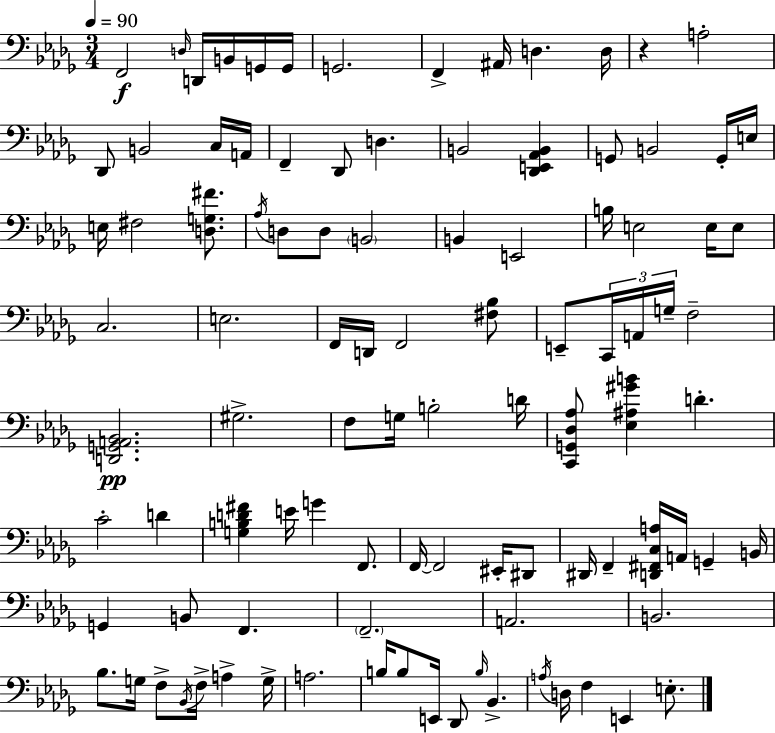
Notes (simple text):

F2/h {D3/s} D2/s B2/s G2/s G2/s G2/h. F2/q A#2/s D3/q. D3/s R/q A3/h Db2/e B2/h C3/s A2/s F2/q Db2/e D3/q. B2/h [Db2,E2,Ab2,B2]/q G2/e B2/h G2/s E3/s E3/s F#3/h [D3,G3,F#4]/e. {Ab3/s} D3/e D3/e B2/h B2/q E2/h B3/s E3/h E3/s E3/e C3/h. E3/h. F2/s D2/s F2/h [F#3,Bb3]/e E2/e 3(C2/s A2/s G3/s) F3/h [D2,G2,A2,Bb2]/h. G#3/h. F3/e G3/s B3/h D4/s [C2,G2,Db3,Ab3]/e [Eb3,A#3,G#4,B4]/q D4/q. C4/h D4/q [G3,B3,D4,F#4]/q E4/s G4/q F2/e. F2/s F2/h E#2/s D#2/e D#2/s F2/q [D2,F#2,C3,A3]/s A2/s G2/q B2/s G2/q B2/e F2/q. F2/h. A2/h. B2/h. Bb3/e. G3/s F3/e {Bb2/s} F3/s A3/q G3/s A3/h. B3/s B3/e E2/s Db2/e {B3/s} Bb2/q. {A3/s} D3/s F3/q E2/q E3/e.